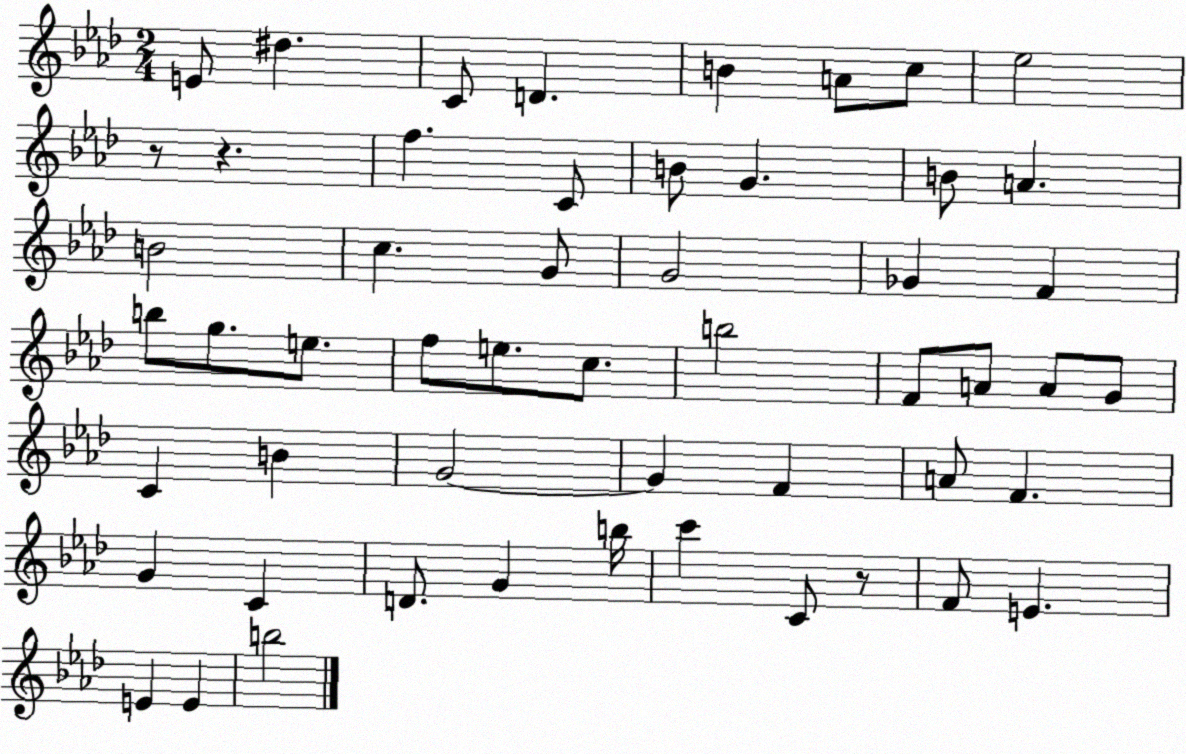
X:1
T:
M:2/4
L:1/8
K:Ab
=E ^d3 | C =D3 | =B2 =A c | e4 |
z z3 | f3 C | =B G3 | =B =A3 |
=B4 | c3 G | G4 | _G2 F2 |
=b g3/2 =e3/2 | f =e3/2 c3/2 | =b4 | F =A =A G |
C2 =B2 | G4- | G2 F2 | =A F3 |
G2 C2 | =D3/2 G2 =b/2 | c'2 C z | F =E3 |
=E2 =E2 | =b4 |]